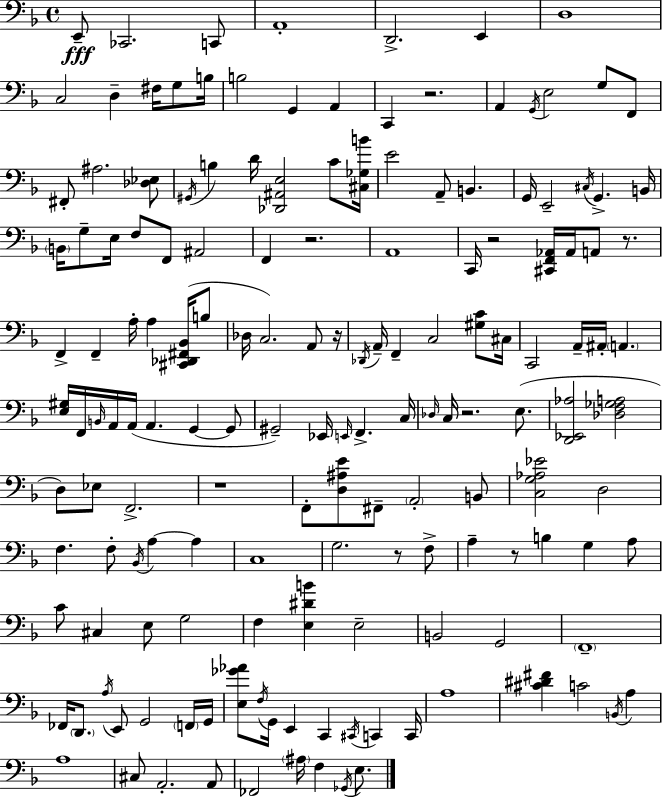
{
  \clef bass
  \time 4/4
  \defaultTimeSignature
  \key d \minor
  e,8--\fff ces,2. c,8 | a,1-. | d,2.-> e,4 | d1 | \break c2 d4-- fis16 g8 b16 | b2 g,4 a,4 | c,4 r2. | a,4 \acciaccatura { g,16 } e2 g8 f,8 | \break fis,8-. ais2. <des ees>8 | \acciaccatura { gis,16 } b4 d'16 <des, ais, e>2 c'8 <cis ges b'>16 | e'2 a,8-- b,4. | g,16 e,2-- \acciaccatura { cis16 } g,4.-> b,16 | \break \parenthesize b,16 g8-- e16 f8 f,8 ais,2 | f,4 r2. | a,1 | c,16 r2 <cis, f, aes,>16 aes,16 a,8 r8. | \break f,4-> f,4-- a16-. a4 <cis, des, fis, bes,>16( b8 | des16 c2.) a,8 r16 | \acciaccatura { des,16 } a,16-- f,4-- c2 <gis c'>8 cis16 | c,2 a,16-- ais,16-. \parenthesize a,4. | \break <e gis>16 f,16 \grace { b,16 } a,16 a,16( a,4. g,4~ g,8 | gis,2--) ees,16 \grace { e,16 } f,4.-> c16 | \grace { des16 } c16 r2. e8.( | <d, ees, aes>2 <des f ges a>2 | \break d8) ees8 f,2.-> | r1 | f,8-. <d ais e'>8 fis,8-- \parenthesize a,2-. b,8 | <c g aes ees'>2 d2 | \break f4. f8-. \acciaccatura { bes,16 } a4~ a4 | c1 | g2. r8 f8-> | a4-- r8 b4 g4 a8 | \break c'8 cis4 e8 g2 | f4 <e dis' b'>4 e2-- | b,2 g,2 | \parenthesize f,1-- | \break fes,16 \parenthesize d,8. \acciaccatura { a16 } e,8 g,2 \parenthesize f,16 g,16 | <e ges' aes'>8 \acciaccatura { f16 } g,16 e,4 c,4 \acciaccatura { cis,16 } c,4 c,16 | a1 | <cis' dis' fis'>4 c'2 \acciaccatura { b,16 } a4 | \break a1 | cis8 a,2.-. a,8 | fes,2 \parenthesize ais16 f4 \acciaccatura { ges,16 } e8. | \bar "|."
}